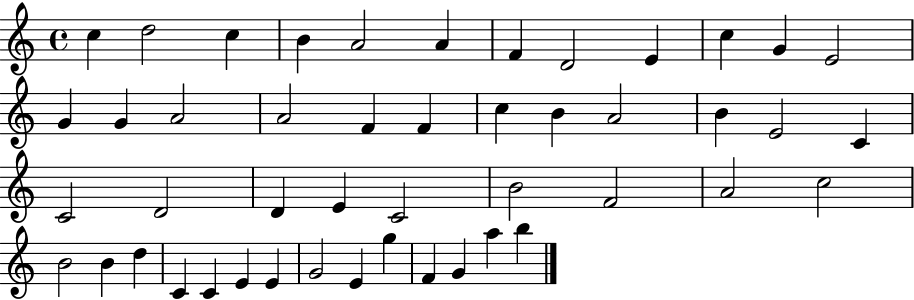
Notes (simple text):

C5/q D5/h C5/q B4/q A4/h A4/q F4/q D4/h E4/q C5/q G4/q E4/h G4/q G4/q A4/h A4/h F4/q F4/q C5/q B4/q A4/h B4/q E4/h C4/q C4/h D4/h D4/q E4/q C4/h B4/h F4/h A4/h C5/h B4/h B4/q D5/q C4/q C4/q E4/q E4/q G4/h E4/q G5/q F4/q G4/q A5/q B5/q